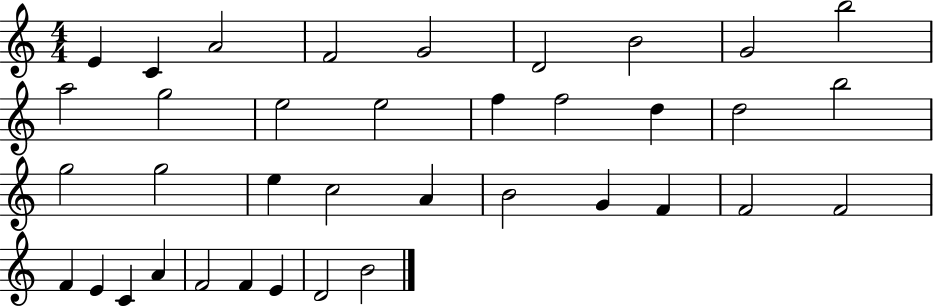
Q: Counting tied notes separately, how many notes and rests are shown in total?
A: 37